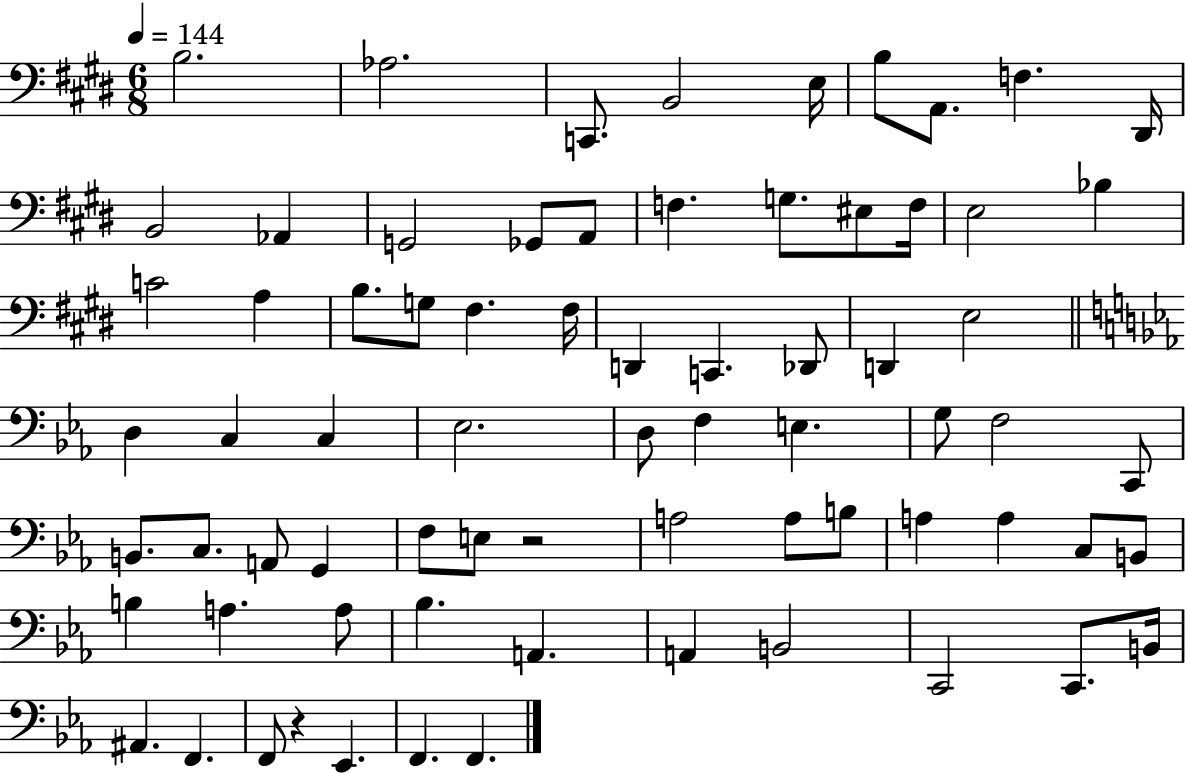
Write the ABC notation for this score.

X:1
T:
M:6/8
L:1/8
Q:1/4=144
K:E clef=bass
B,6 | _A,6 | =C,,3/2 B,,4 E,/2 | B, A,,3/2 =F,3 D,,/2 |
B,,4 _A,,2 | =G,,4 _G,, A,, | =F,3 =G,3/2 ^E, =F,/2 | E,4 _B,2 |
=C4 A,2 | B,3/2 =G, F,3 F,/2 | =D,,2 =C,,3 _D,, | =D,,2 E,4 ||
K:Cm clef=bass
D,2 C,2 C,2 | E,6 | D, F,2 =E,3 | G, F,4 C,, |
=B,,3/2 C,3/2 =A,, G,,2 | F, =E, z4 | =A,4 =A, =B, | =A,2 =A,2 C, =B,, |
=B,2 =A,3 =A, | B,3 =A,,3 | =A,,2 =B,,4 | C,,4 C,,3/2 =B,,/2 |
^A,,3 F,,3 | F,, z2 E,,3 | F,,3 F,,3 |]